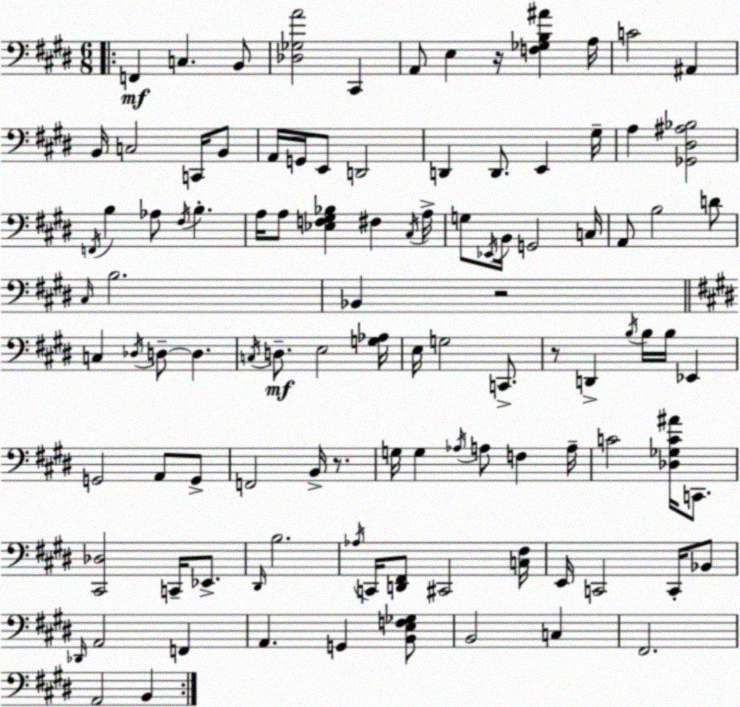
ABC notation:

X:1
T:
M:6/8
L:1/8
K:E clef=bass
|: !mf!=F,,2 =C,3 B,, | [_D,_G,A]4 C,,2 | A,, E,2 z/2 [=F,_G,B,^A]2 =A,/2 | =C4 ^A,,2 |
B,,/2 =C,4 =C,,/2 B,, | A,,/2 =G,,/2 E,, =D,,4 | =D,,2 =D,,3/2 E,,2 !tenuto!G,/2 | A,2 [_G,,D,^A,_B,]4 |
{/=F,,/2} B,2 _A, {/^F,/2} .B,3 | A,/2 A, [_E,=F,G,_B,]2 ^F,2 {/C,/2} !accent!A,/2 | =G, {/_E,,/2} B,,/2 =G,,4 =C,/2 | A,, B,4 =D |
{C,/2} B,6 | _B,,2 z4 ||
K:E clef=bass
=C,2 {/_D,/2} !tenuto!=D,- =D,3 | {/=C,/2} !mf!!tenuto!=D,3/2 E,4 [=G,_A,]/2 | E,/2 =G,4 !accent!=C,,3/2 | z !accent!=D,,2 {/B,/2} B,/2 B,/2 _E,,2 |
=G,,4 A,, !accent!=G,, | =F,,4 !accent!B,,/2 z3/2 | =G,/2 =G,2 {/_A,/2} =A, =F,2 !tenuto!=A,/2 | =C4 [_D,_G,=C^A]/2 =C,,3/2 |
[C,,_D,]4 !tenuto!=C,,/2 !accent!_E,,3/2 | {D,,/2} B,6 | {/_A,/2} =C,,/2 [=D,,F,,] ^C,,4 [=C,F,]/2 | E,,/2 =C,,4 .=C,,/2 _B,, |
{_D,,/2} A,,4 =F,,2 | A,,3 =G,,2 [B,,E,=F,_G,] | B,,4 =C,2 | F,,6 |
A,,4 B,,2 :|